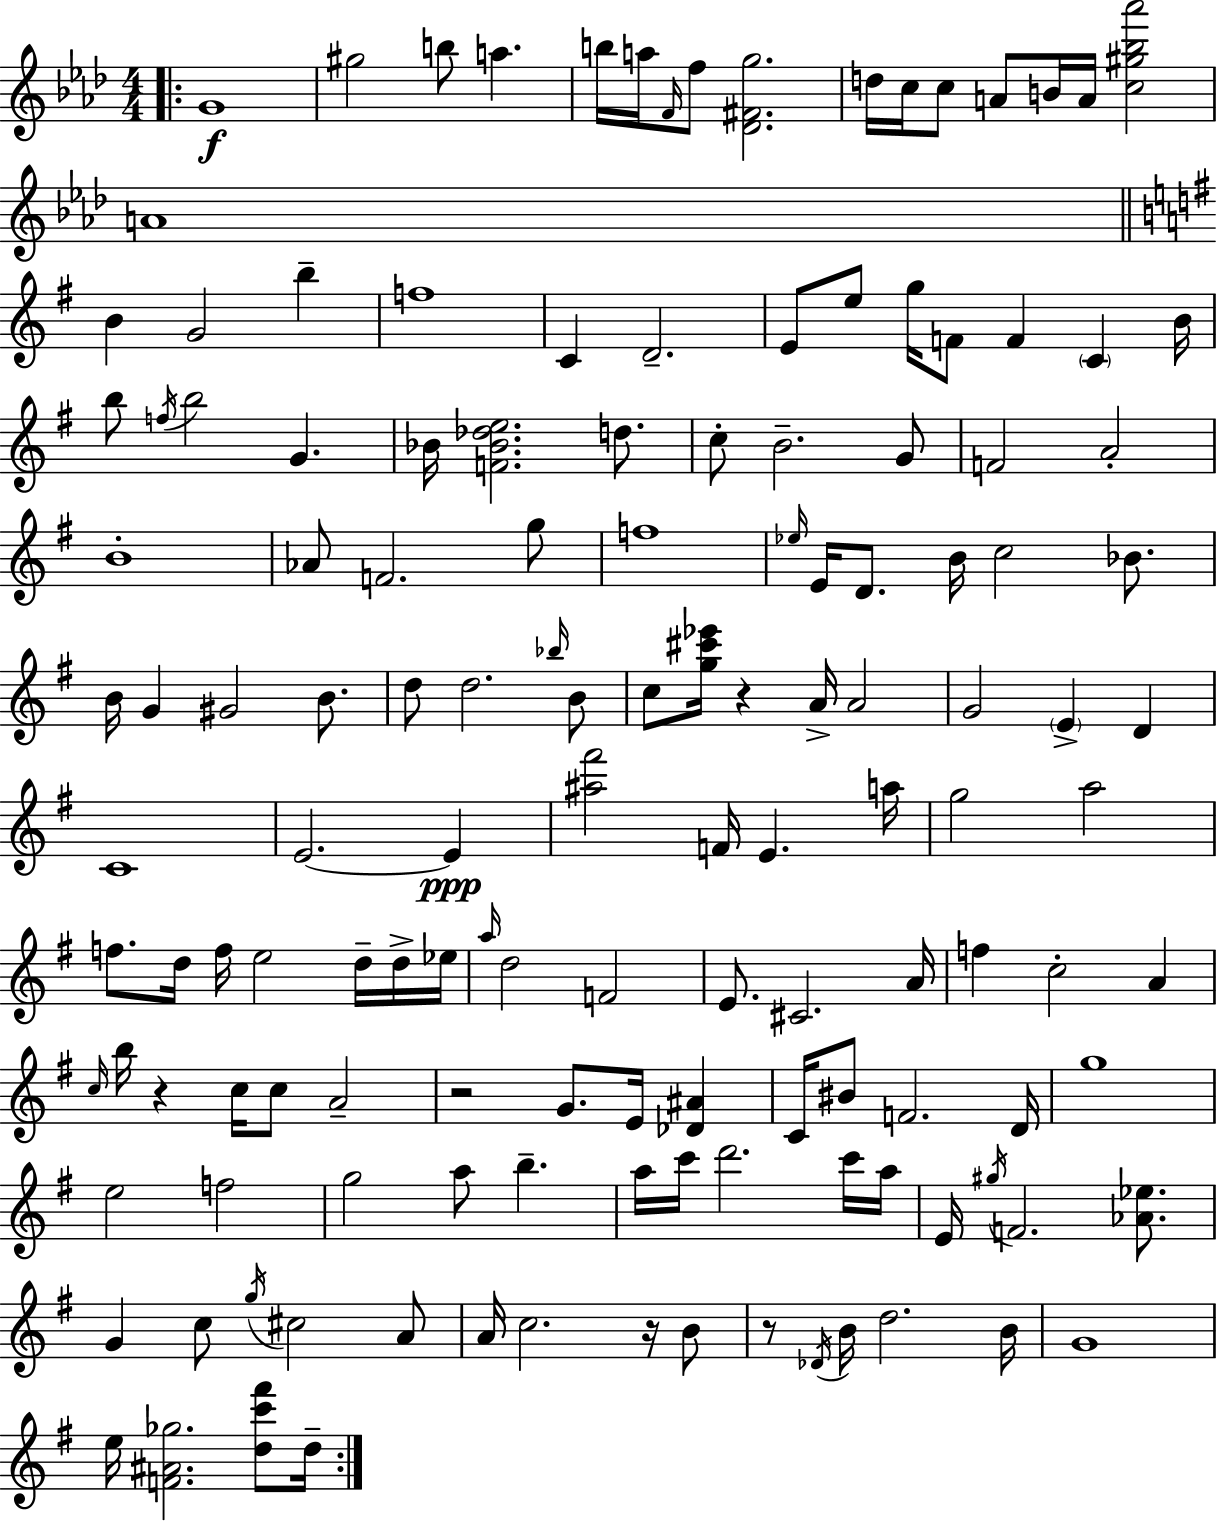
{
  \clef treble
  \numericTimeSignature
  \time 4/4
  \key f \minor
  \repeat volta 2 { \bar ".|:" g'1\f | gis''2 b''8 a''4. | b''16 a''16 \grace { f'16 } f''8 <des' fis' g''>2. | d''16 c''16 c''8 a'8 b'16 a'16 <c'' gis'' bes'' aes'''>2 | \break a'1 | \bar "||" \break \key g \major b'4 g'2 b''4-- | f''1 | c'4 d'2.-- | e'8 e''8 g''16 f'8 f'4 \parenthesize c'4 b'16 | \break b''8 \acciaccatura { f''16 } b''2 g'4. | bes'16 <f' bes' des'' e''>2. d''8. | c''8-. b'2.-- g'8 | f'2 a'2-. | \break b'1-. | aes'8 f'2. g''8 | f''1 | \grace { ees''16 } e'16 d'8. b'16 c''2 bes'8. | \break b'16 g'4 gis'2 b'8. | d''8 d''2. \grace { bes''16 } b'8 | c''8 <g'' cis''' ees'''>16 r4 a'16-> a'2 | g'2 \parenthesize e'4-> d'4 | \break c'1 | e'2.~ e'4\ppp | <ais'' fis'''>2 f'16 e'4. a''16 | g''2 a''2 | \break f''8. d''16 f''16 e''2 d''16-- d''16-> ees''16 | \grace { a''16 } d''2 f'2 | e'8. cis'2. a'16 | f''4 c''2-. a'4 | \break \grace { c''16 } b''16 r4 c''16 c''8 a'2-- | r2 g'8. e'16 <des' ais'>4 | c'16 bis'8 f'2. d'16 | g''1 | \break e''2 f''2 | g''2 a''8 b''4.-- | a''16 c'''16 d'''2. c'''16 a''16 | e'16 \acciaccatura { gis''16 } f'2. <aes' ees''>8. | \break g'4 c''8 \acciaccatura { g''16 } cis''2 a'8 | a'16 c''2. r16 b'8 | r8 \acciaccatura { des'16 } b'16 d''2. b'16 | g'1 | \break e''16 <f' ais' ges''>2. <d'' c''' fis'''>8 d''16-- | }
}